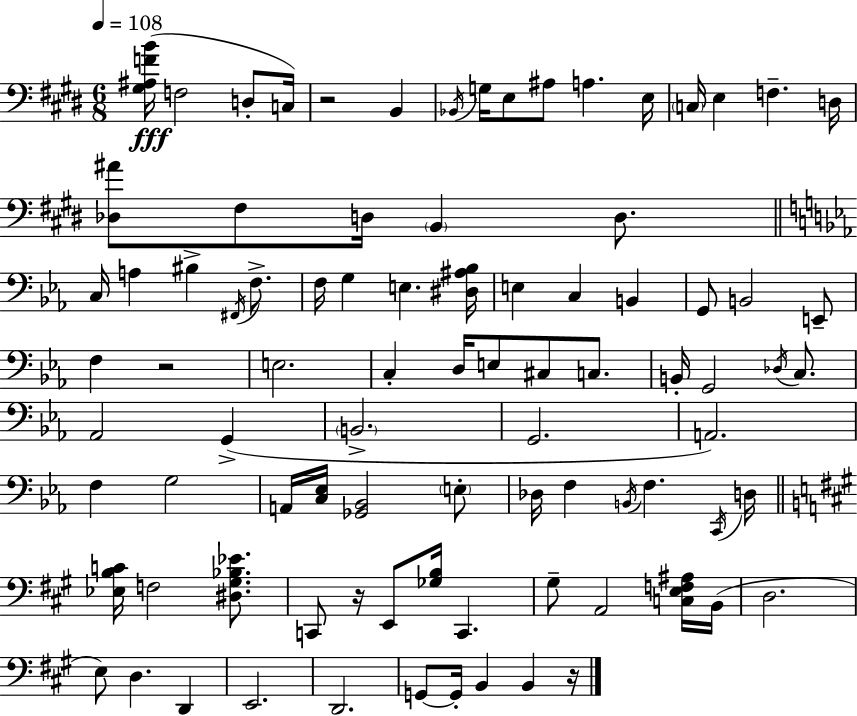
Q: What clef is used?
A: bass